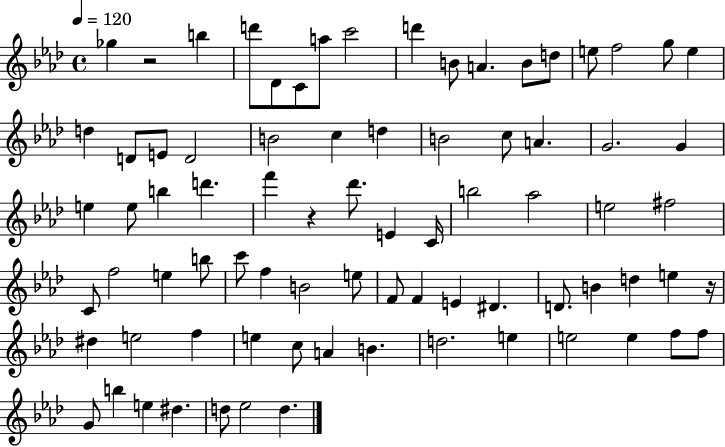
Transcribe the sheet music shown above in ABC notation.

X:1
T:
M:C
L:1/8
Q:1/4=120
K:Ab
_g2 z4 =b2 | =d' _D C =a c'4 | =d'2 =B =A3 =B =d | =e f4 g =e2 |
=d2 =D =E =D4 | =B4 c2 =d2 | =B4 c =A3 | G6 G2 |
=e2 =e =b2 =d'3 | f'2 z2 d'3/2 =E2 C/2 | =b4 a4 | =e4 ^f4 |
C f4 =e2 =b | c' f2 =B4 =e | F F2 =E2 ^D3 | =D3/2 =B2 =d2 =e2 z/2 |
^d2 =e4 f2 | =e2 c =A2 =B3 | =d6 =e2 | =e4 =e2 f f |
G =b2 =e2 ^d3 | =d e4 =d3 |]